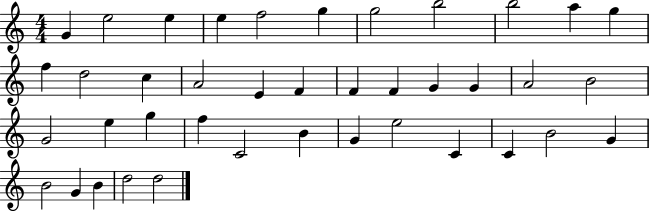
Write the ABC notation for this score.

X:1
T:
M:4/4
L:1/8
K:C
G2 e4 e2 | e2 f4 g2 | g4 b4 | b4 a2 g2 |
f2 d4 c2 | A4 E2 F2 | F2 F2 G2 G2 | A4 B4 |
G4 e2 g2 | f2 C4 B2 | G2 e4 C2 | C2 B4 G2 |
B4 G2 B2 | d4 d4 |]